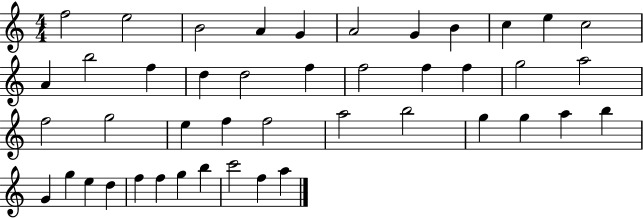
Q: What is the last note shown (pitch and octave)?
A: A5